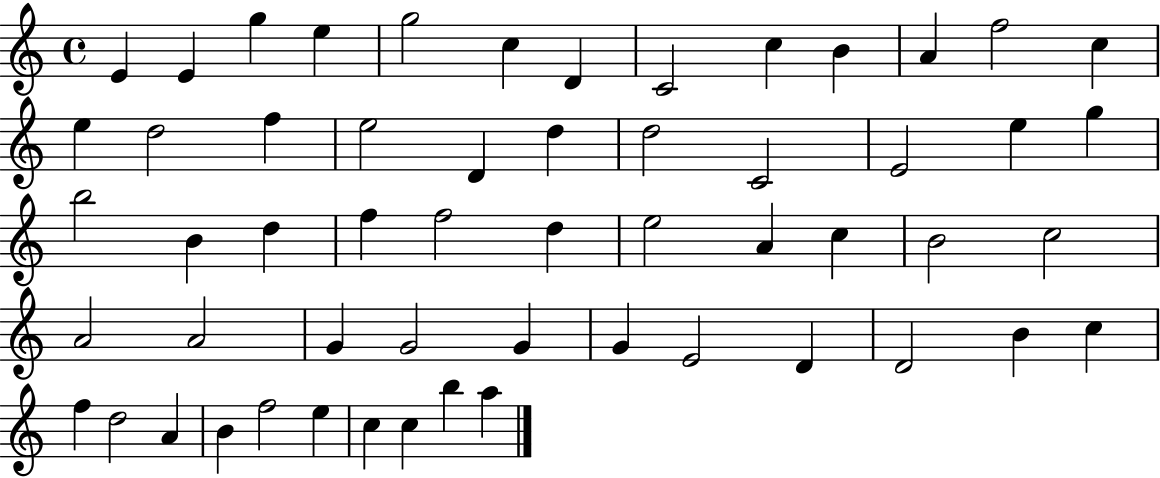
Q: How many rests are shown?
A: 0